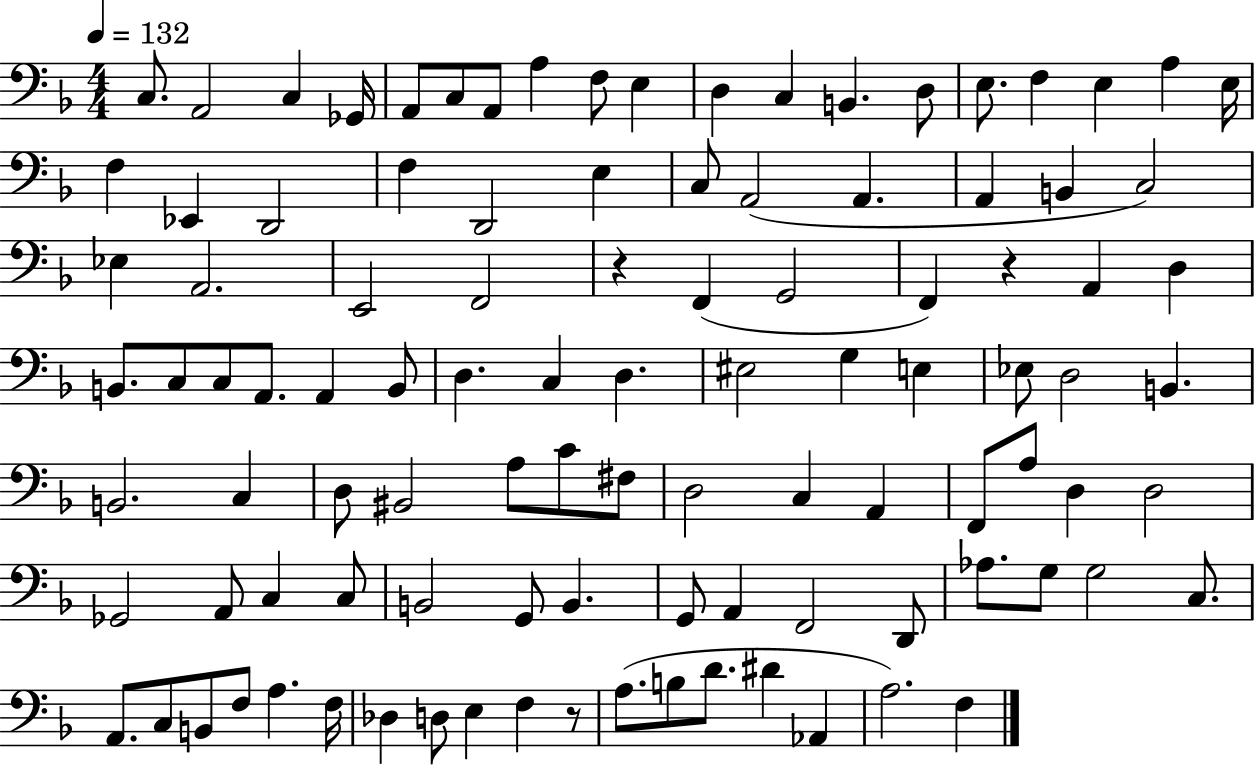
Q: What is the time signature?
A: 4/4